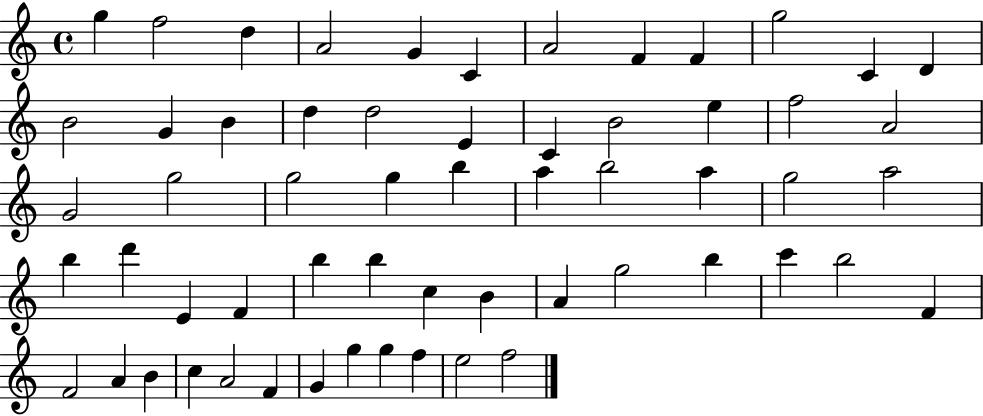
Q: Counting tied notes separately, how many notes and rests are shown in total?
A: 59